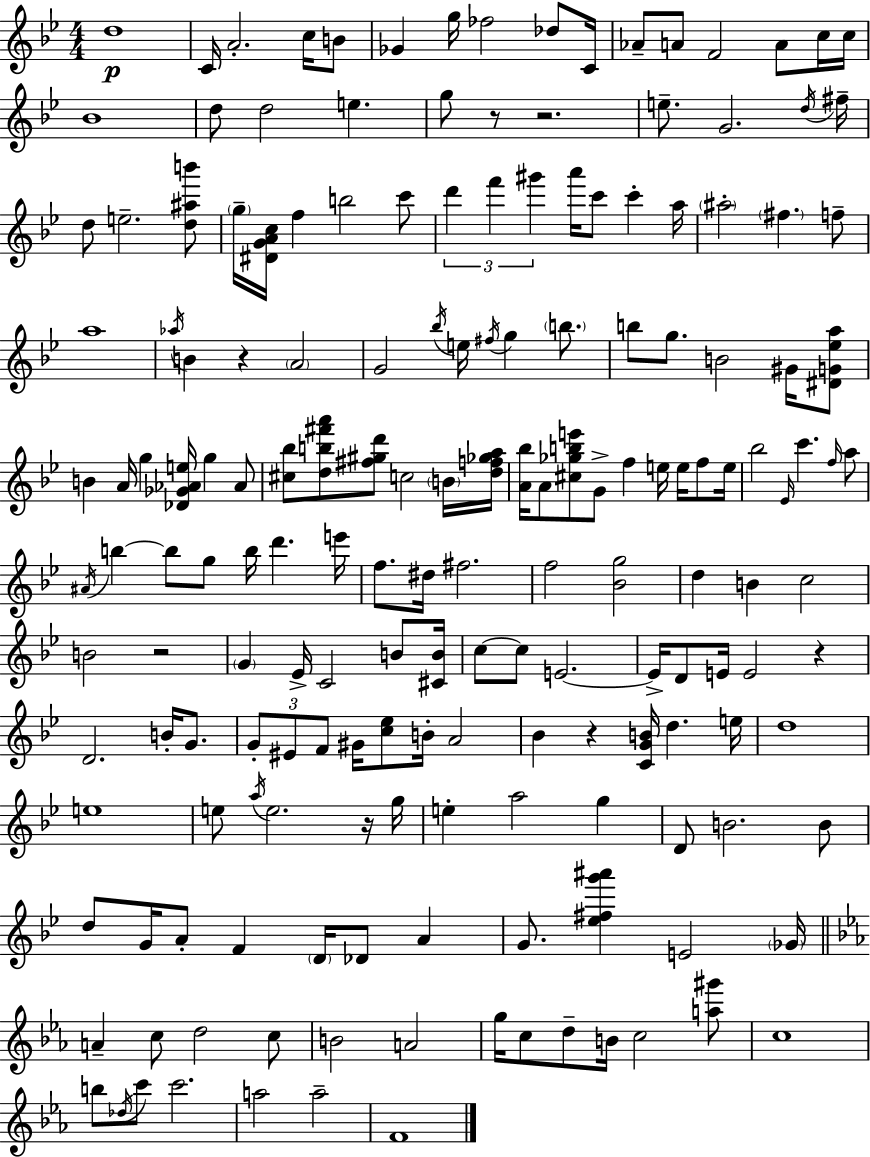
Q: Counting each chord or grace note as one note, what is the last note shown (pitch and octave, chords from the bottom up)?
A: F4